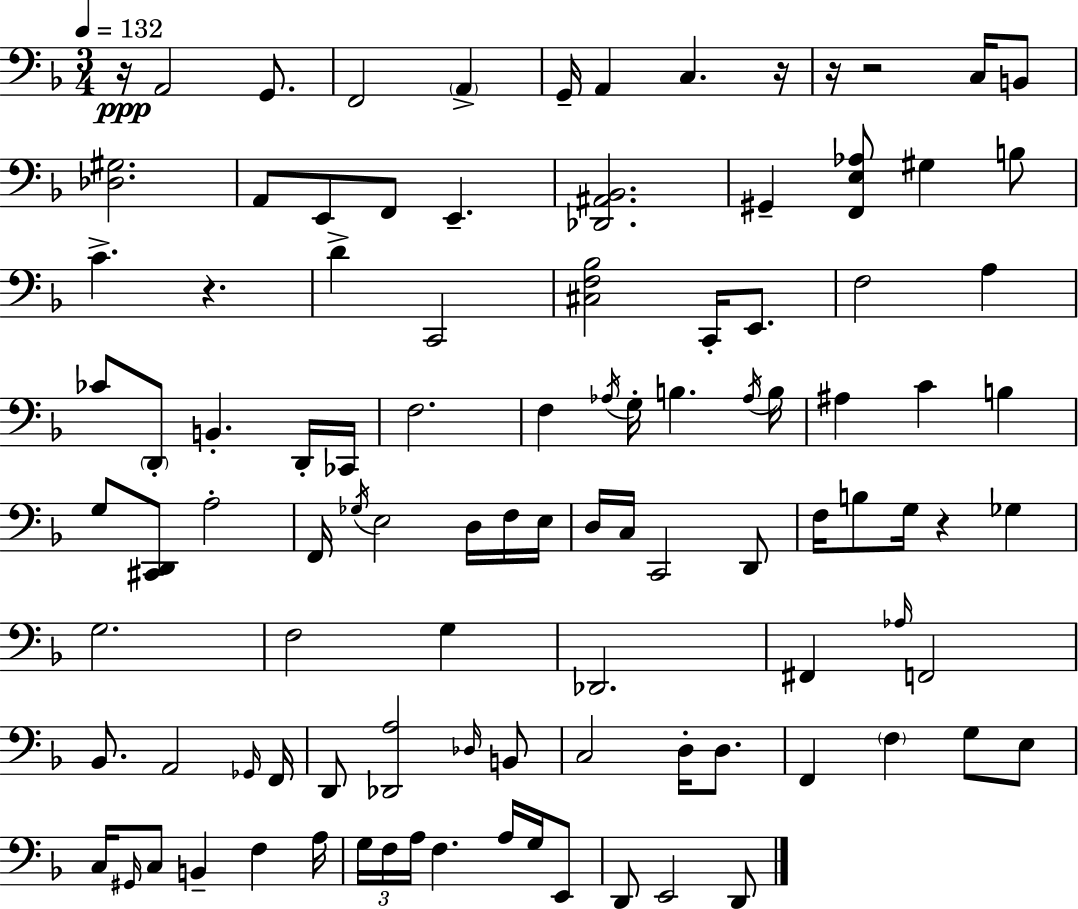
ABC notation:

X:1
T:
M:3/4
L:1/8
Q:1/4=132
K:Dm clef=bass
!ppp!z/2 A,,4 G,,3/2 | F,,4 !accent!A,,2 | !tenuto!G,,/2 A,,2 C,3 z/2 | z/2 z4 C,/2 =B,, |
[_D,^G,]6 | A,, E,, F,, !tenuto!E,,3 | [_D,,^A,,B,,]6 | !tenuto!^G,,2 [F,,E,_A,] ^G,2 =B, |
!accent!C3 z3 | !accent!D2 C,,4 | [^C,F,B,]4 .=C,,/2 E,,3/2 | F,4 A,2 |
_C .D,, .=B,,3 .D,,/2 _C,,/2 | F,6 | F,2 {/_A,/2} .G,/2 =B,3 {/_A,/2} =B,/2 | ^A,2 C2 =B,2 |
G, [^C,,D,,] .A,4 | F,,/2 {/_G,/2} E,4 D,/2 F,/2 E,/2 | D,/2 C,/2 C,,4 D,, | F,/2 =B, G,/2 z2 _G,2 |
G,6 | F,4 G,2 | _D,,6 | ^F,,2 {_A,/2} =F,,4 |
B,,3/2 A,,4 {_G,,/2} F,,/2 | D,, [_D,,A,]4 {_D,/2} =B,, | C,4 .D,/2 D,3/2 | F,,2 F,2 G, E, |
C,/2 {^G,,/2} C, !tenuto!=B,,2 F,2 A,/2 | (3G,/2 F,/2 A,/2 F,3 A,/2 G,/2 E,, | D,, E,,4 D,, |]